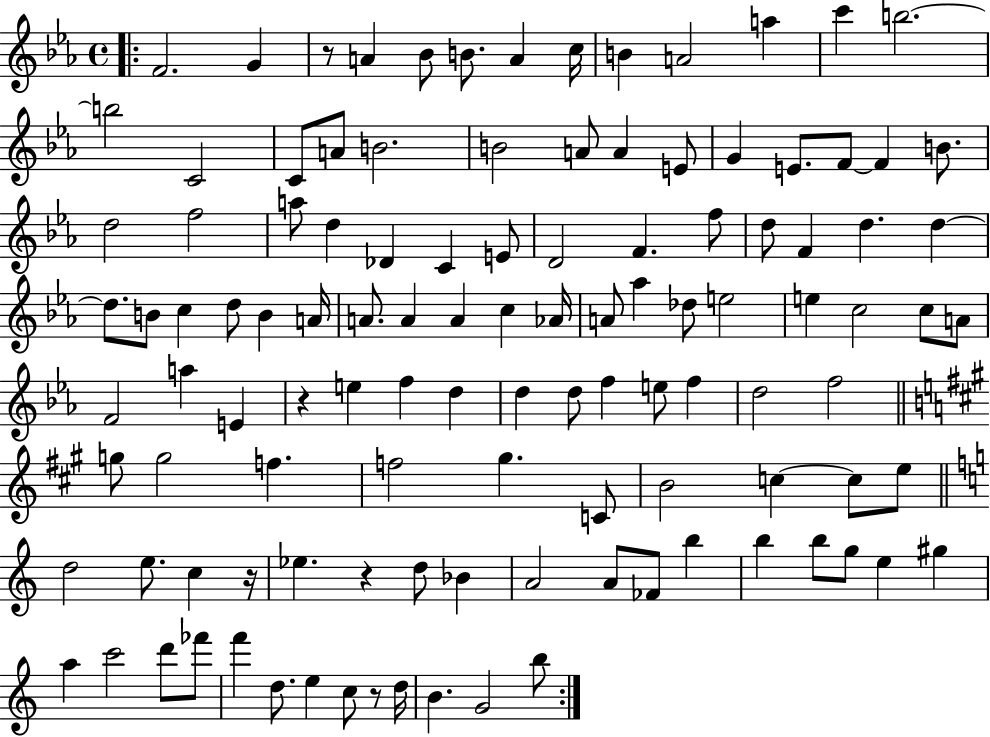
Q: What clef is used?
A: treble